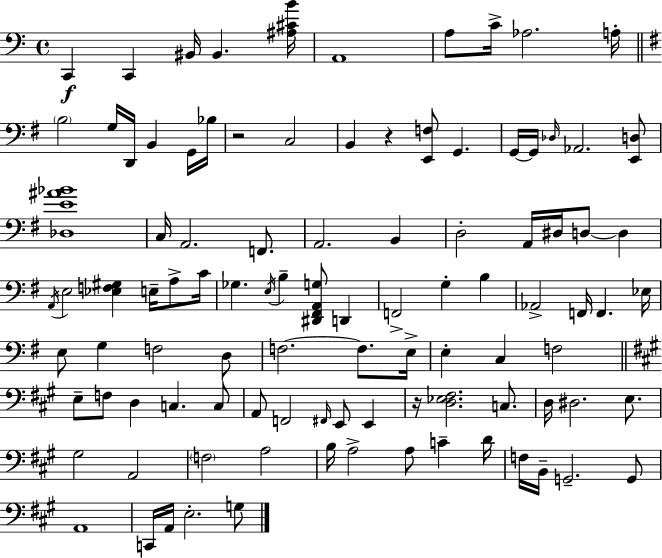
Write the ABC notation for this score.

X:1
T:
M:C
L:1/8
K:Am clef=bass
!f!C,,2 C,,2 ^B,,/2 ^B,,3 [^A,^C=B]/2 | A,,8 | A, !accent!C/2 _A,6 .=A,/2 ||
K:G clef=bass
B,4 G,/2 D,,/2 B,,2 G,,/2 _B,/2 | z4 C,4 | B,,2 z2 [E,,=F,] G,,3 | G,,/2- G,,/2 {_D,/2} _A,,6 [E,,=D,] |
[_D,E^A_B]8 | C,/2 A,,6 =F,,3/2 | A,,6 B,,2 | .D,4 A,,/2 ^D,/2 =D,- =D,2 |
{/A,,/2} E,4 [_E,=F,^G,]2 !tenuto!=E,/2 !accent!A, C/2 | _G,3 {/E,/2} !tenuto!B,2 [^D,,F,,A,,=G,] =D,,2 | !accent!=F,,4 .G,2 B,2 | !accent!_A,,4 =F,,/2 =F,,3 _E,/2 |
E, G,2 =F,4 D, | =F,6- =F,3/2 !accent!E,/2 | .E,2 C,2 =F,4 ||
K:A clef=bass
!tenuto!E, =F, D,2 =C,3 =C, | A,, =F,,4 {^F,,/2} E,, E,,2 | z/2 [D,_E,F,]6 =C,3/2 | D,/2 ^D,6 E,3/2 |
G,4 A,,4 | =F,4 A,4 | B,/2 !accent!A,4 A, !tenuto!=C2 D/2 | =F,/2 !tenuto!B,,/2 !tenuto!=G,,6 =G,, |
A,,8 | =C,,/2 A,,/2 .E,6 =G, |]